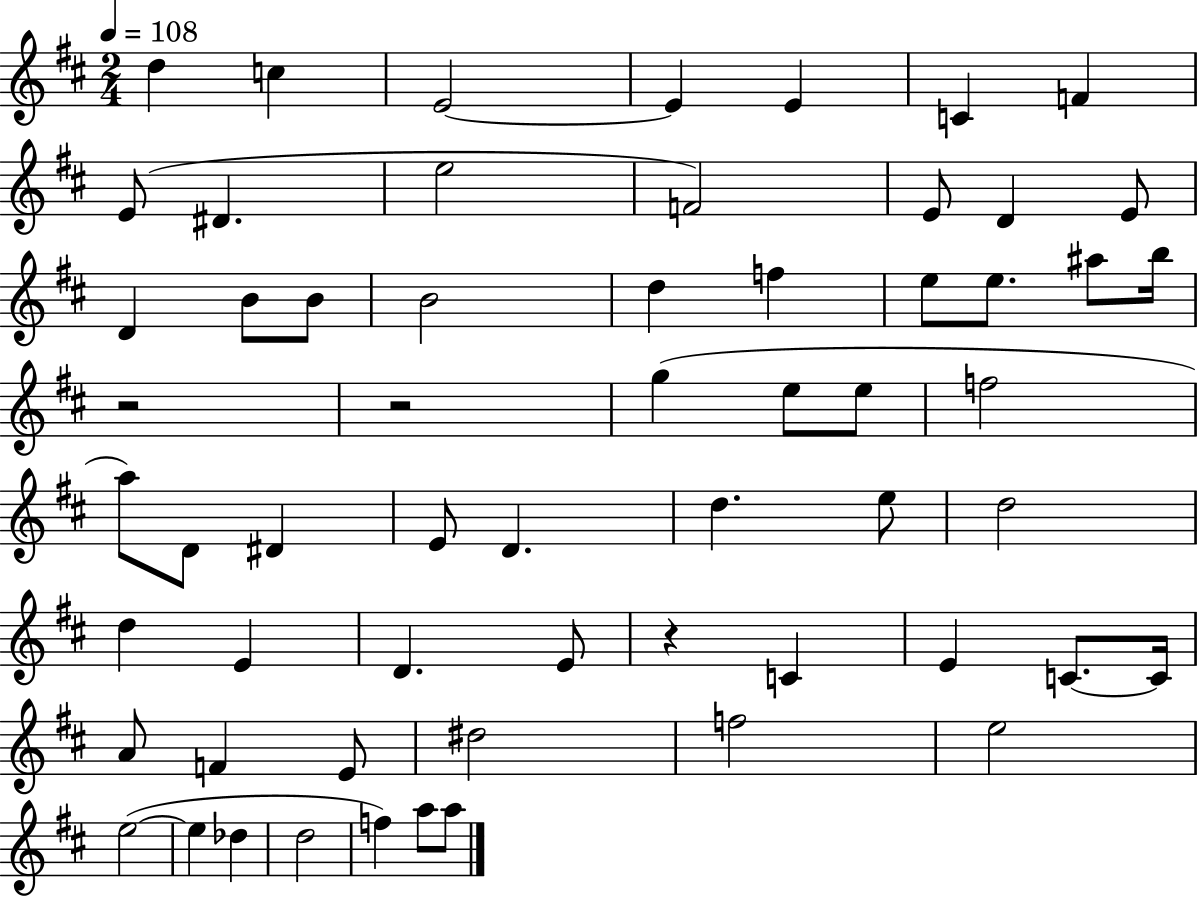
D5/q C5/q E4/h E4/q E4/q C4/q F4/q E4/e D#4/q. E5/h F4/h E4/e D4/q E4/e D4/q B4/e B4/e B4/h D5/q F5/q E5/e E5/e. A#5/e B5/s R/h R/h G5/q E5/e E5/e F5/h A5/e D4/e D#4/q E4/e D4/q. D5/q. E5/e D5/h D5/q E4/q D4/q. E4/e R/q C4/q E4/q C4/e. C4/s A4/e F4/q E4/e D#5/h F5/h E5/h E5/h E5/q Db5/q D5/h F5/q A5/e A5/e